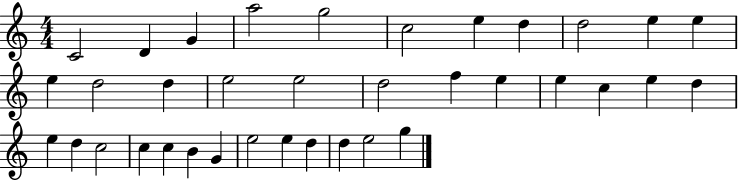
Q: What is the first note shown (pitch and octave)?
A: C4